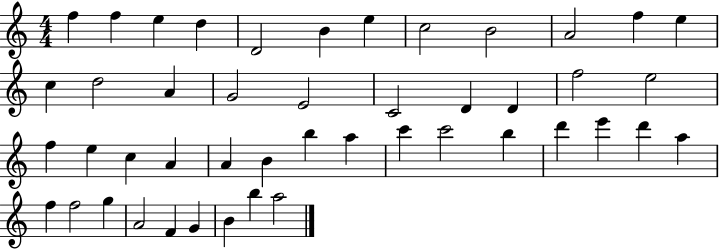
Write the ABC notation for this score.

X:1
T:
M:4/4
L:1/8
K:C
f2 f2 e2 d2 | D4 B2 e2 | c4 B4 | A4 f2 e2 |
c2 d4 A2 | G4 E4 | C4 D2 D2 | f4 e4 |
f2 e2 c2 A2 | A2 B2 b2 a2 | c'2 c'4 b2 | d'2 e'2 d'2 a2 |
f2 f4 g2 | A4 F2 G2 | B2 b2 a4 |]